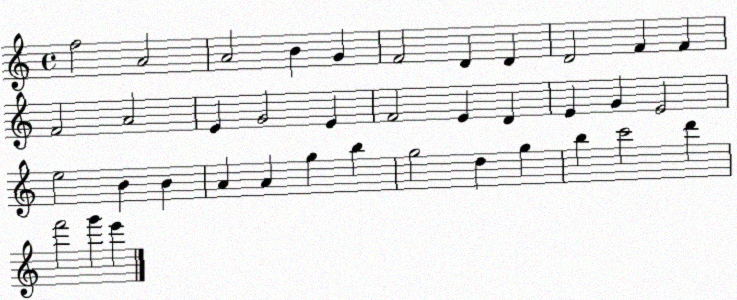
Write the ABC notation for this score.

X:1
T:
M:C
L:1/8
K:C
f4 A4 | A4 B2 G2 | F4 D2 D2 | D4 F2 F2 |
F4 A4 | E2 G4 E2 | F4 E2 D2 | E2 G2 E4 |
e4 B2 B2 | A2 A2 g2 b2 | g4 d2 g2 | b2 c'4 d'2 |
f'4 g'2 e'2 |]